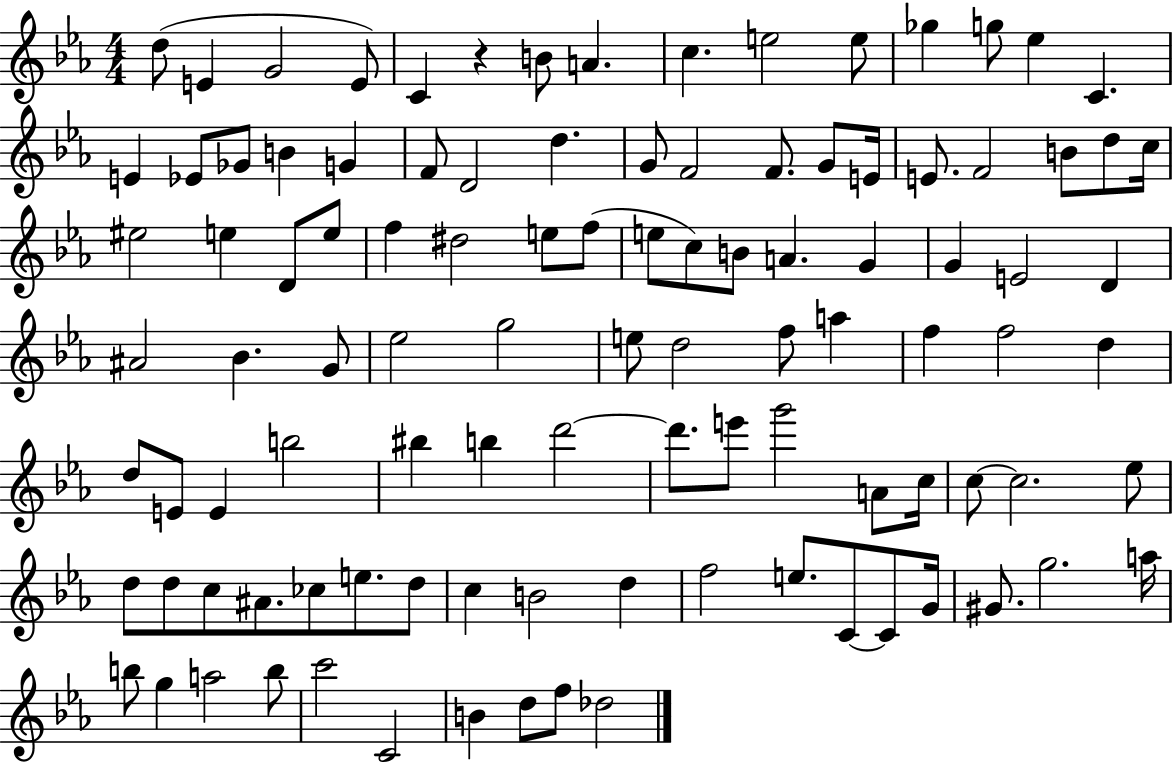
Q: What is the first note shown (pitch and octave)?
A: D5